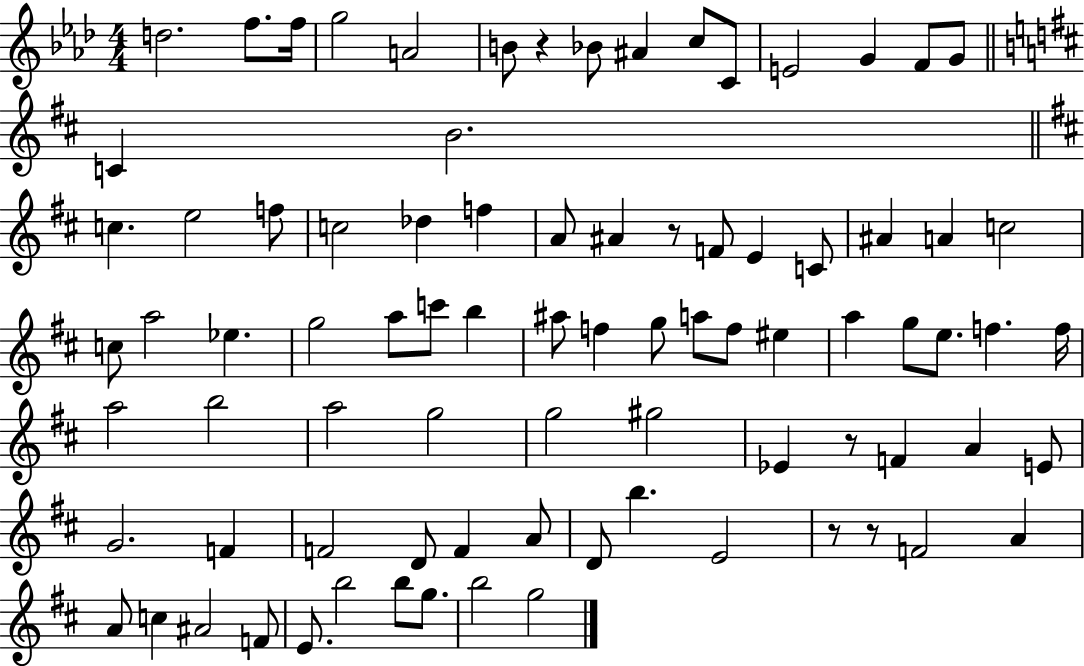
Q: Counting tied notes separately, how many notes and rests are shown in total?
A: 84